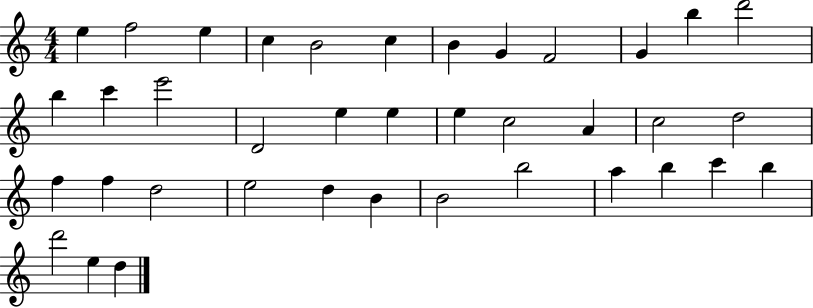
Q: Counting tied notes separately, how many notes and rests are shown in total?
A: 38